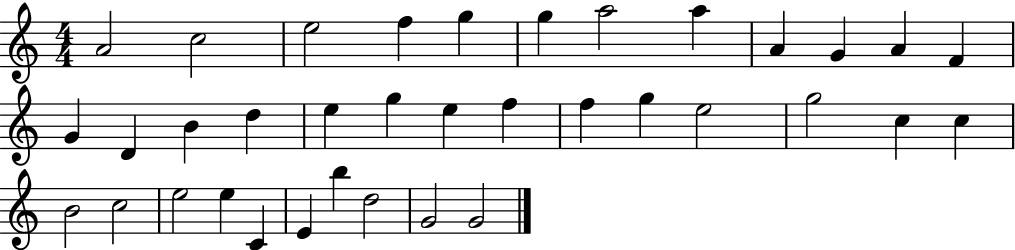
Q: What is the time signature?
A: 4/4